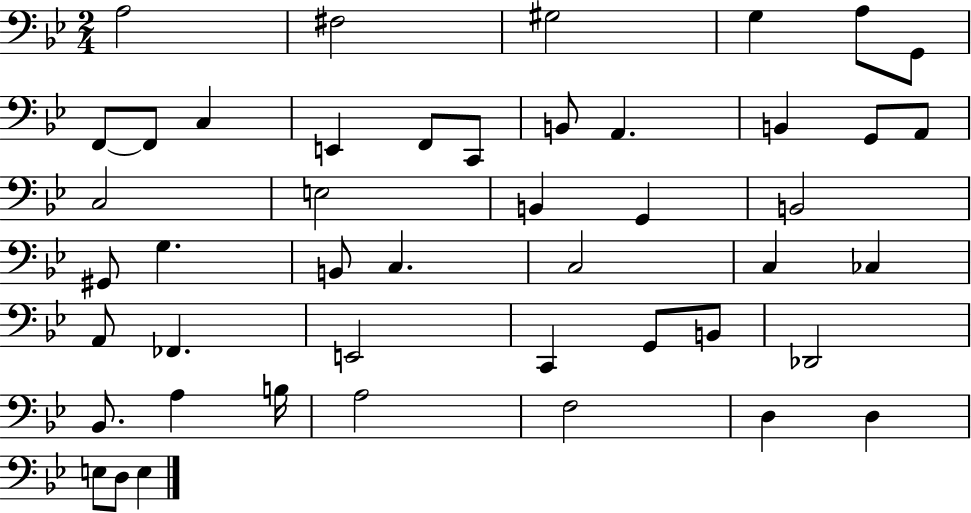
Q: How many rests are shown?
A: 0